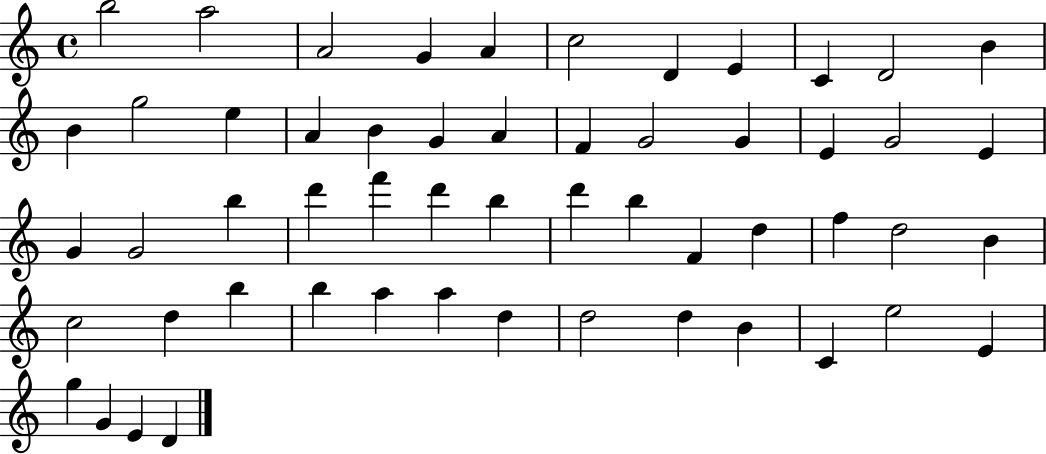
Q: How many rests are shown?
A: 0